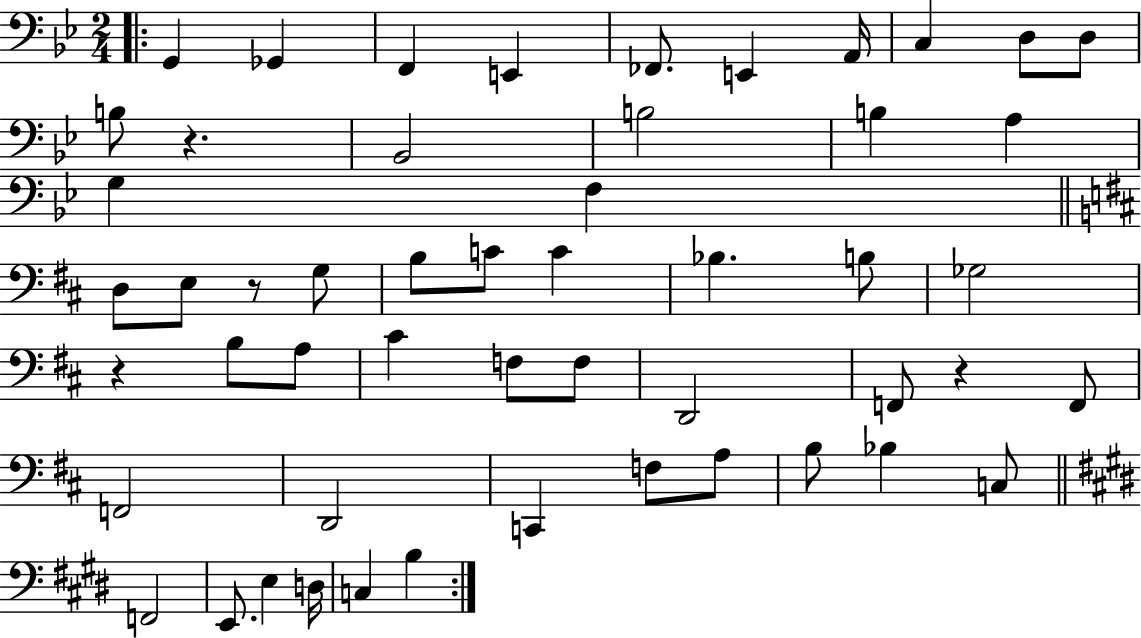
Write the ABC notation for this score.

X:1
T:
M:2/4
L:1/8
K:Bb clef=bass
|: G,,2 _G,,2 | F,,2 =E,,2 | _F,,3/2 =E,,2 A,,/2 | C,2 D, D, |
=B, z3 | B,,4 | =B,4 | =B,2 A,2 |
G,2 F,2 ||
K:D clef=bass
D, E, z G, | B, =C =C2 | _B,3 =B, | _G,4 |
z2 B, A, | C2 =F, =F, | D,,4 | =F,, z2 =F,, |
=F,,4 | D,,4 | =C,,2 =F, A, | B, _B,2 =C, ||
K:E clef=bass
=F,,4 | E,,3/2 E,2 =D,/2 | =C,2 B,2 :|